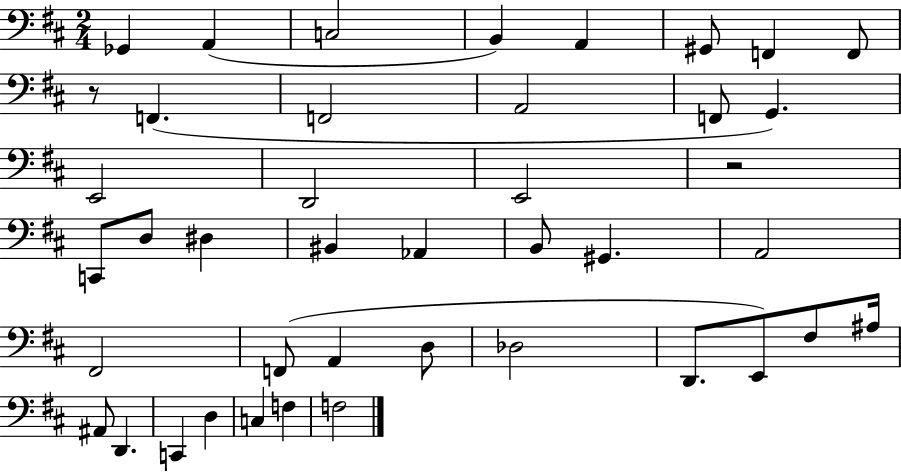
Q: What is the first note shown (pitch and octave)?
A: Gb2